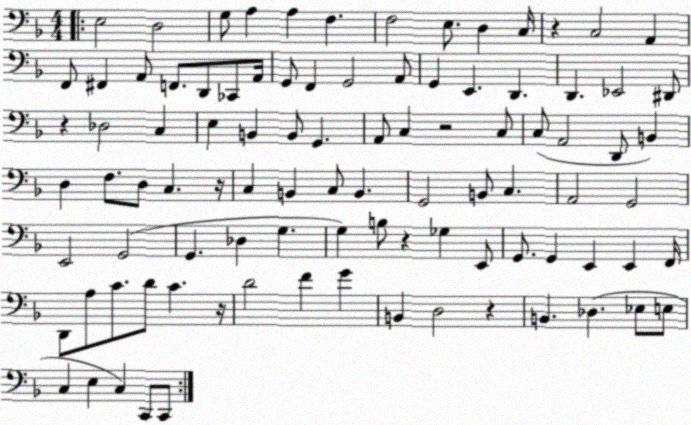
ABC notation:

X:1
T:
M:4/4
L:1/8
K:F clef=bass
|: E,4 D,4 | G, A,2 A,2 F,3 | F,4 E,3/2 D,2 C,/2 | z2 C,4 A,,2 |
F,, ^F,,2 A,, =F,,3/2 D,, _C,, A,,/2 | G,, F,,2 G,,4 A,, | G,,2 E,,3 D,,3 | D,,3 _E,,4 ^D,, |
z2 _D,4 C,2 | E,2 =B,,2 =B,, G,,3 | A,, C,2 z4 C, | (C, A,,4 D,, =B,,2) |
D,2 F,3/2 D, C,3 z/2 | C,2 =B,,2 C, =B,,3 | G,,4 =B,, C,3 | A,,4 G,,4 |
E,,4 (G,,4 | G,,3 _D,2 G,3 | G,2) =B, z2 _G,2 E,, | G,,3/2 G,,2 E,,2 E,,2 F,,/2 |
D,, A, C3/2 D C3 z/2 | D4 F2 G2 | =B,,2 D,4 z2 | =B,,3 (_D,3 _E, =E, |
C,2 E,2 C,2) C,, C,, :|